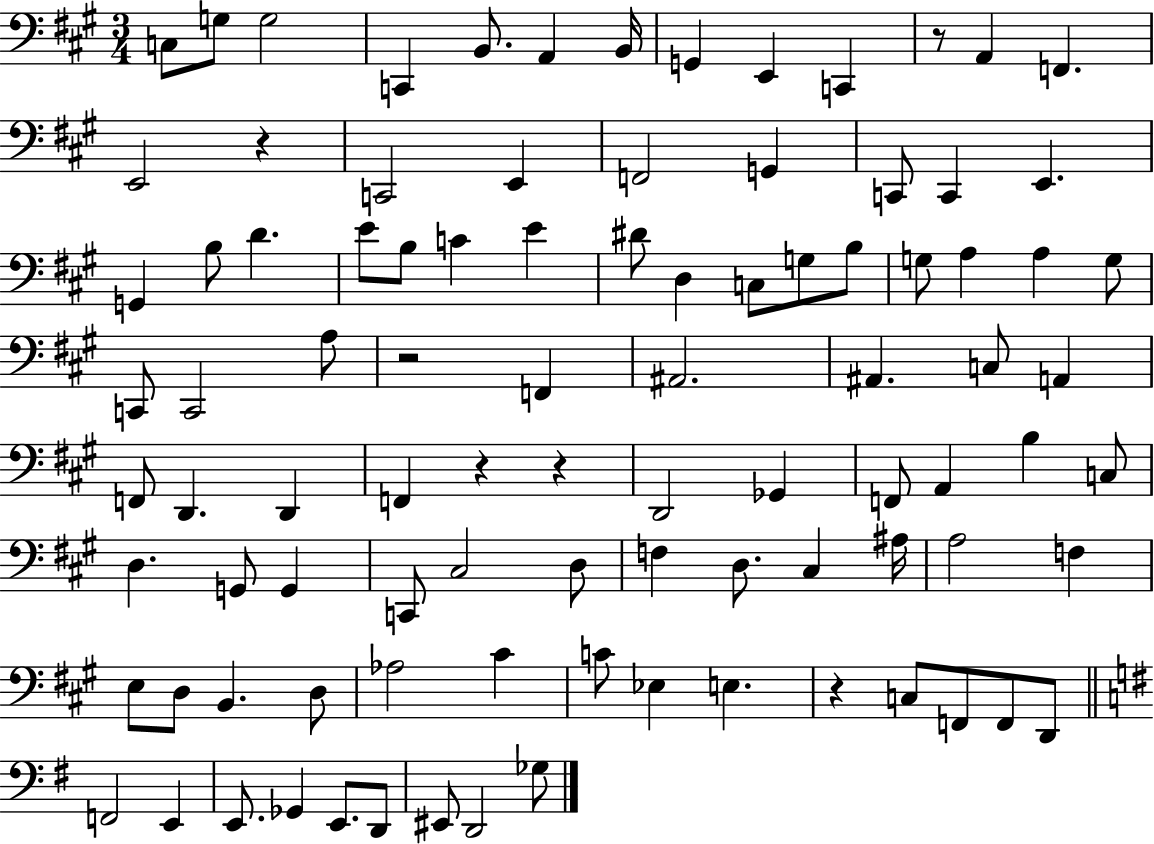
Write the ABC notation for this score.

X:1
T:
M:3/4
L:1/8
K:A clef=bass
=C, =G, =G,4 | =C,,2 B,,3/2 A,,2 B,,/2 | =G,,2 E,,2 =C,,2 | z A,,2 =F,,3 |
E,,4 z2 | =C,,4 E,,2 | =F,,4 =G,,2 | =C,, =C,,2 E,,3 |
=G,,2 B, D3 | E B, =C2 E2 | ^D =D,2 =C, =G, B, | =G, A,2 A,2 =G, |
=C,, =C,,4 A, | z4 =F,,2 | ^A,,6 | ^A,,3 =C, =A,,2 |
=F,, D,,3 D,,2 | =F,,2 z2 z2 | D,,4 _G,,2 | =F,, A,,2 B,2 =C, |
D,3 =G,, =G,,2 | =C,, ^C,4 D, | =F,2 D,3/2 C,2 ^A,/2 | A,4 =F,2 |
E, D, B,,3 D, | _A,4 C2 | =C _E,2 =E,3 | z2 =C, =F,, =F,, D,, ||
K:G clef=bass
=F,,4 E,,2 | E,,3/2 _G,,2 E,,3/2 D,, | ^E,, D,,4 _G, |]